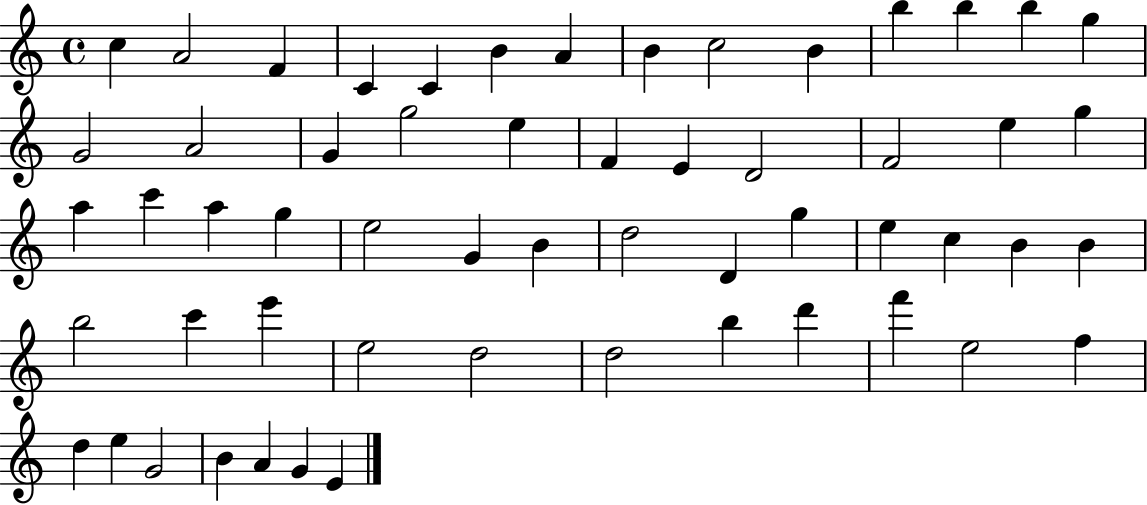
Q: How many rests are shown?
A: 0